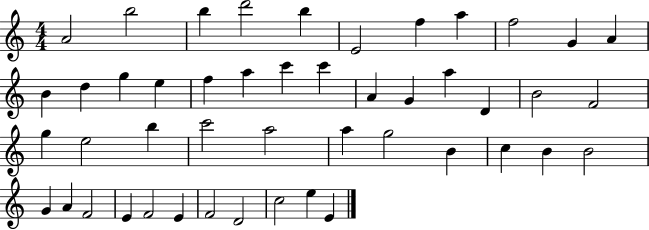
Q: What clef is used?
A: treble